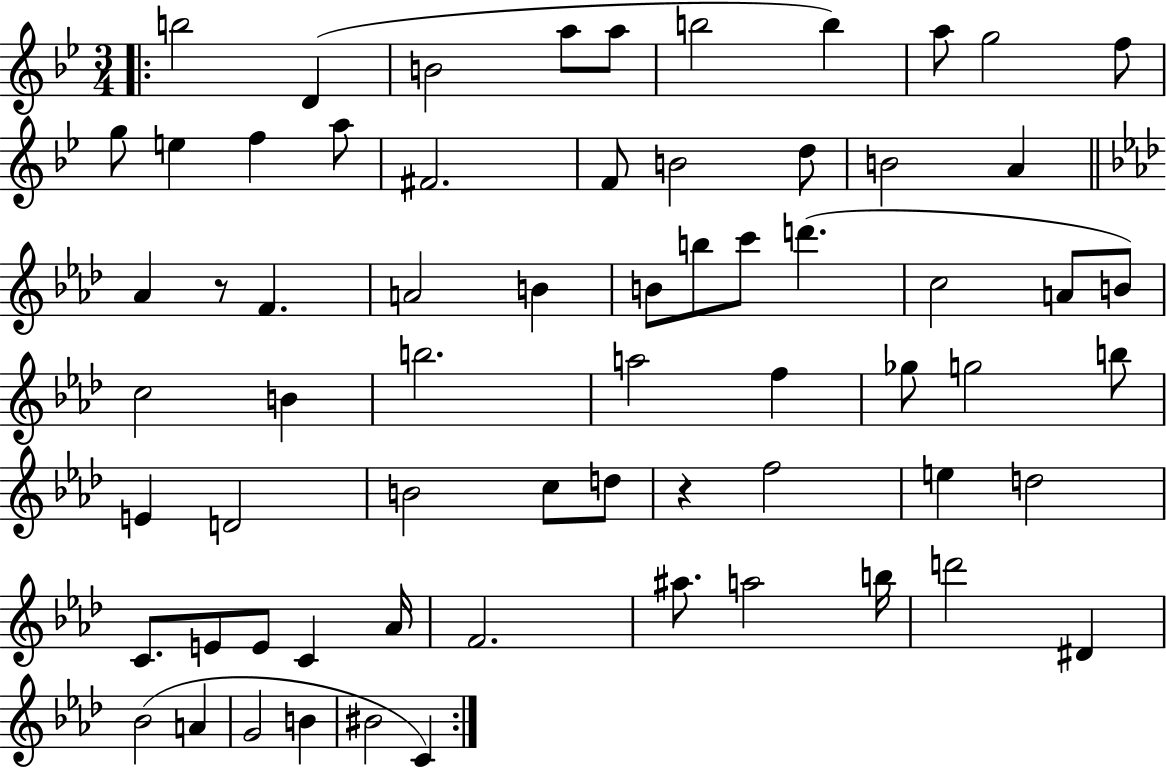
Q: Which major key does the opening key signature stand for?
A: Bb major